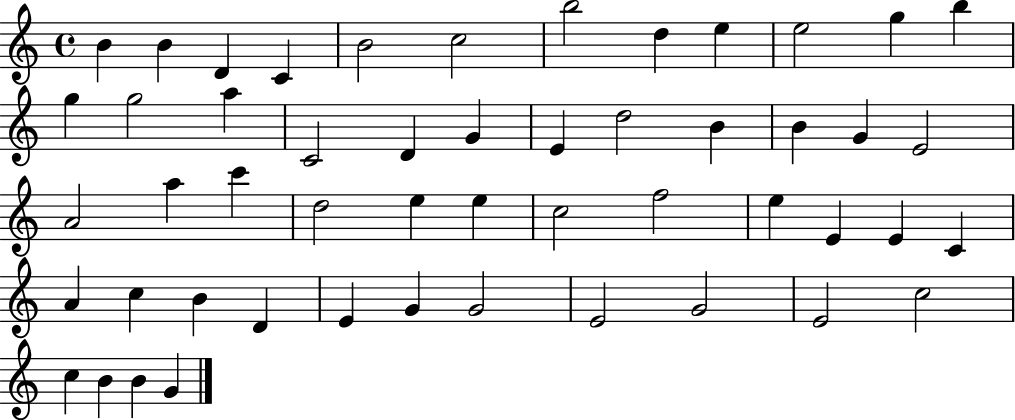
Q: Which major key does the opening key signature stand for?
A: C major